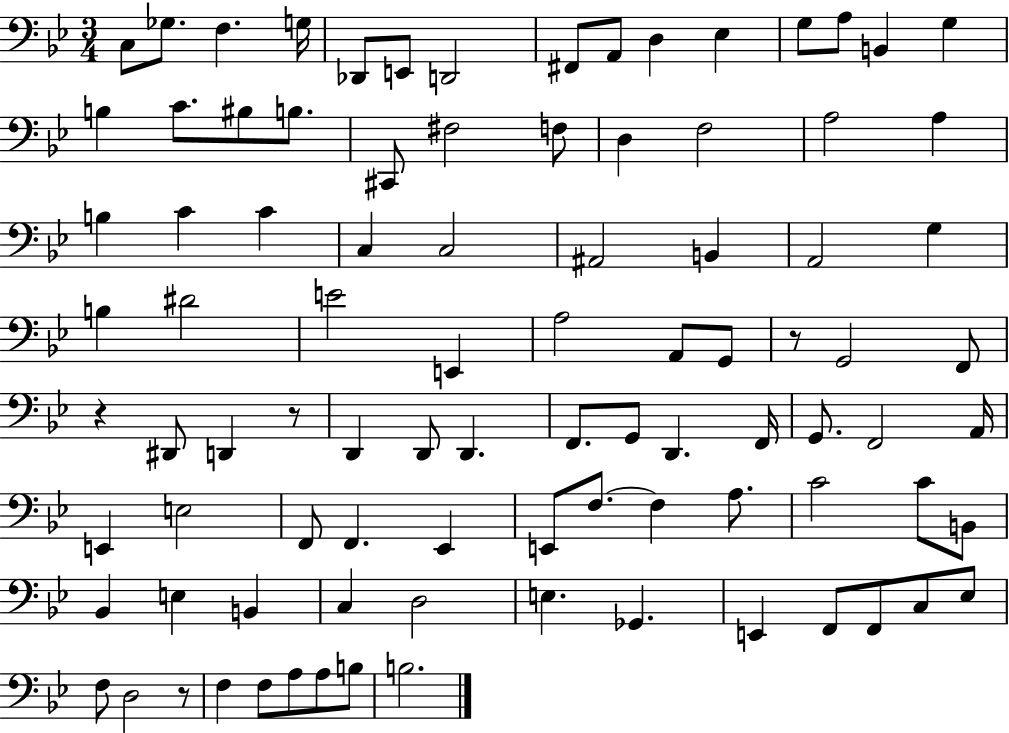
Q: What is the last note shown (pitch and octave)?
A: B3